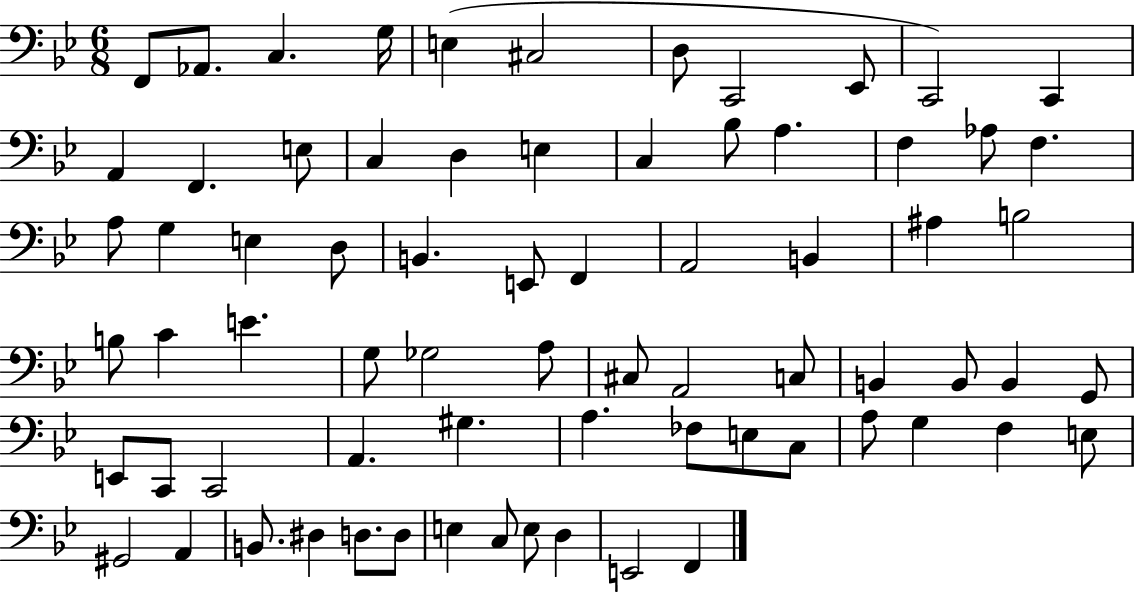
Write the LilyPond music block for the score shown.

{
  \clef bass
  \numericTimeSignature
  \time 6/8
  \key bes \major
  f,8 aes,8. c4. g16 | e4( cis2 | d8 c,2 ees,8 | c,2) c,4 | \break a,4 f,4. e8 | c4 d4 e4 | c4 bes8 a4. | f4 aes8 f4. | \break a8 g4 e4 d8 | b,4. e,8 f,4 | a,2 b,4 | ais4 b2 | \break b8 c'4 e'4. | g8 ges2 a8 | cis8 a,2 c8 | b,4 b,8 b,4 g,8 | \break e,8 c,8 c,2 | a,4. gis4. | a4. fes8 e8 c8 | a8 g4 f4 e8 | \break gis,2 a,4 | b,8. dis4 d8. d8 | e4 c8 e8 d4 | e,2 f,4 | \break \bar "|."
}